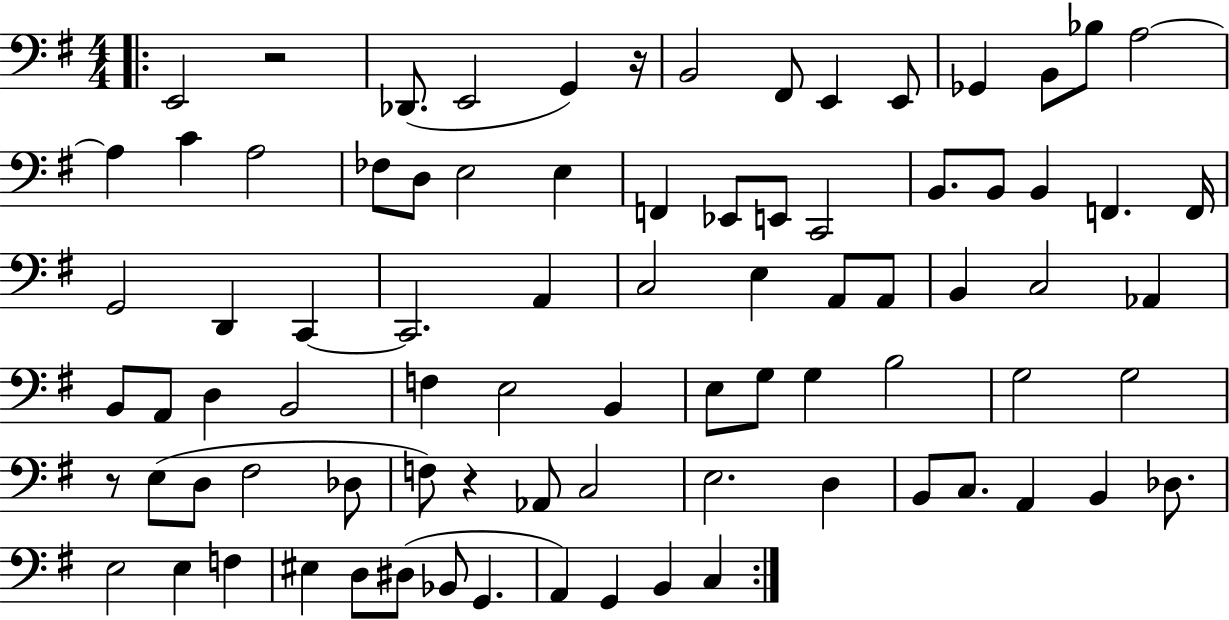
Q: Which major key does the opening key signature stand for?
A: G major